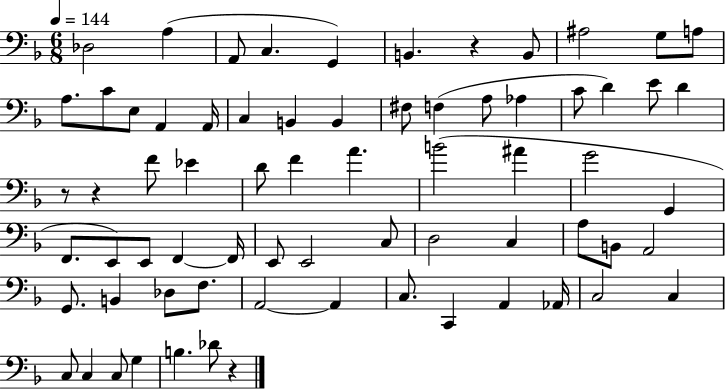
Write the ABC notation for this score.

X:1
T:
M:6/8
L:1/8
Q:1/4=144
K:F clef=bass
_D,4 (A,2 | A,, C,3 G,,2) | =B,,3 z2 =B,, | ^A,4 G, =A, |
A,3/2 C E, A,,2 A,,/2 | C,2 =B,,2 =B,,2 | ^F, (=F,2 A, _A,2 | C D2) E D2 |
z z2 F _E2 | D F2 A3 | (=B4 ^A2 | G4 G,,2 |
F,,3/2 E,,) E,, F,,2- F,,/2 | E,, E,,4 C, | D,4 C,2 | A, =B,, A,,4 |
G,,3/2 =B,,2 _D, F,3/2 | A,,4- A,,2 | C,3/2 C,,2 A,,2 _A,,/2 | C,4 C,2 |
C, C,2 C, G,2 | =B,3 _D z2 |]